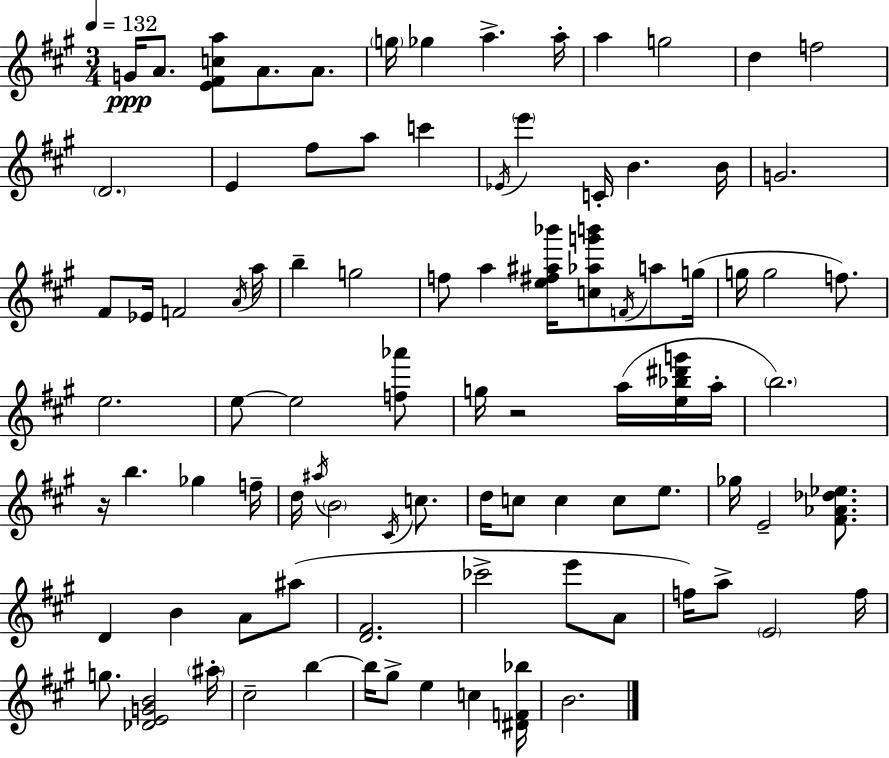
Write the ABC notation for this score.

X:1
T:
M:3/4
L:1/8
Q:1/4=132
K:A
!ppp!=G/2 A3/2 [EF=ca] A3/2 A3/2 | =g/2 _g2 !accent!a3 .a/2 | a2 =g4 | d2 =f4 |
D6 | E2 f a =c'2 | {/_E/2} =e'2 .=C/2 B3 B/2 | =G6 |
F _E/2 =F4 {/A/2} a/2 | !tenuto!b2 =g4 | =f a2 [e^f^a_b']/2 [=c_a=g'=b'] {/=F/2} =a (=g/2 | =g/2 =g4 =f3/2) |
e6 | e- e4 [=f_a'] | =g/2 z4 (a/2 [e_b^d'=g']/2 .a/2 | b6) |
z/2 b3 _g2 !tenuto!=f/2 | d/2 {/^a/2} B4 {/C/2} =c3/2 | d/2 =c =c2 =c e3/2 | _g/2 !tenuto!E4 [F_A_d_e]3/2 |
D2 B2 A (^a | [DF]6 | !accent!_c'4 e' A | =f/2) !accent!a E4 =f/2 |
=g3/2 [_DE=GB]4 .^a/2 | !tenuto!c4 b2- | b/2 !accent!g e2 =c2 [^D=F_b]/2 | B6 |]